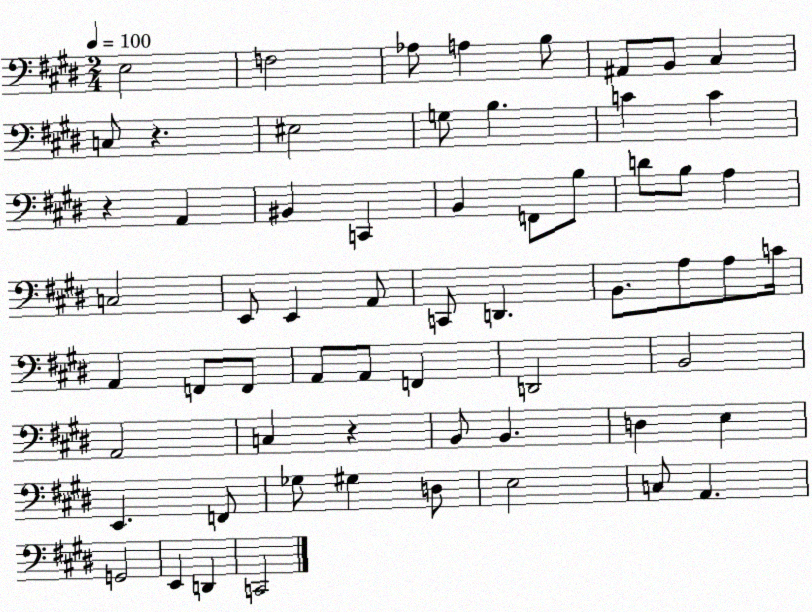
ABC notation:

X:1
T:
M:2/4
L:1/8
Q:1/4=100
K:E clef=bass
E,4 | =F,4 | _A, =A,2 B, | ^A,, B,, C,2 |
=C, z3 | ^E,4 | =G, B,3 | =C2 =C2 |
z2 A,,2 | ^B,,2 =C,,2 | B,,2 =F,, B, | =D B, A,2 |
=C,4 | E,, E,,2 A,, | =C,, =D,,3 | B,,3/2 A, A, =C/2 |
A,,2 =F,, =F,, | A,, A,, =F,,2 | =D,,4 | B,,4 |
A,,4 | =C,2 z2 | B,, B,,3 | =D,2 E,2 |
E,,3 =F,, | _G, ^G,2 =D, | E,4 | =C, A,,3 |
=G,,4 | E,,2 =D,,2 | =C,,4 |]